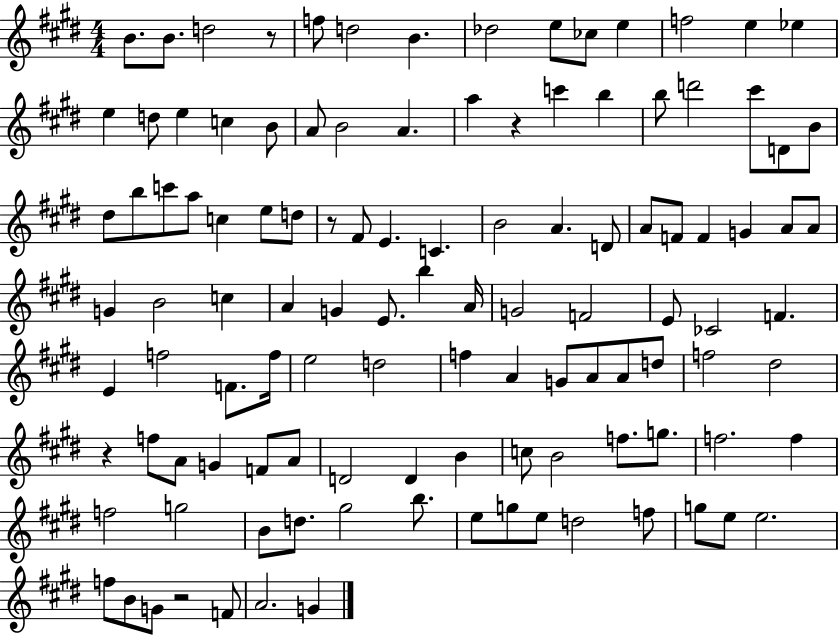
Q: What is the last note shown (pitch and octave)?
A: G4